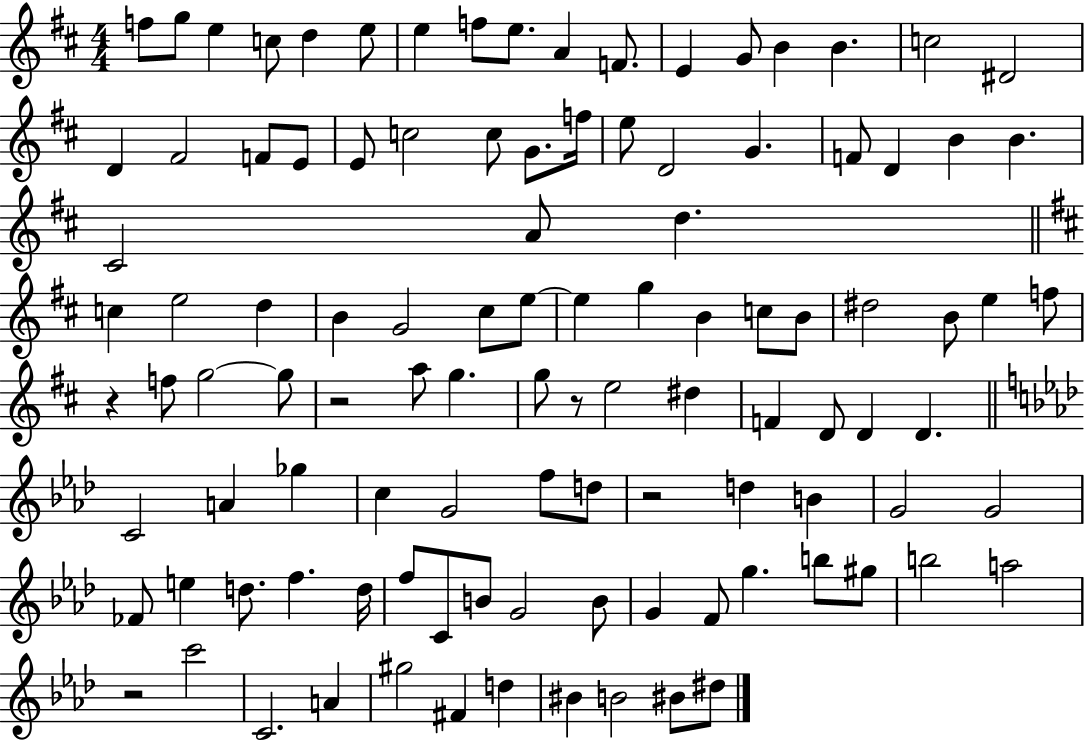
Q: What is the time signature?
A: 4/4